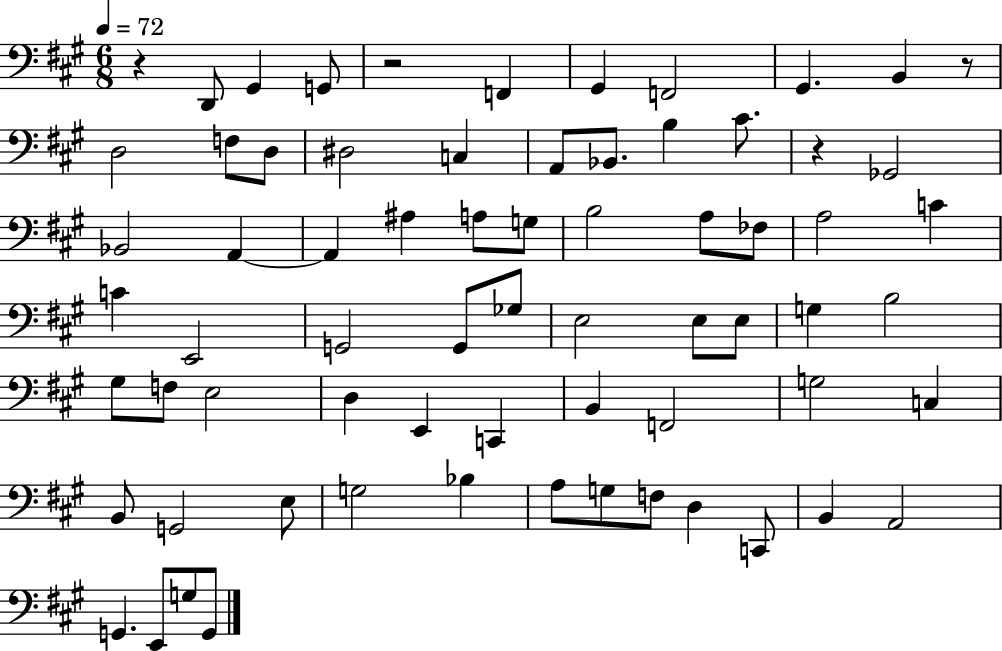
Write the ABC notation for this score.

X:1
T:
M:6/8
L:1/8
Q:1/4=72
K:A clef=bass
z2 D,, G,,2 =G,, | z4 =F,,2 | G,,2 =F,,4 | G,,3 B,,2 z |
D,4 =F, D, | ^D,4 =C,2 | A,, _B,,3/2 =B,2 C3/2 | z2 _G,,4 |
_B,,4 A,,2- | A,,2 ^A,2 =A, =G, | B,4 A, _F, | A,4 =C2 |
=C2 E,,4 | =G,,4 =G,, _G, | E,4 E, E, | =G,2 B,4 |
G, =F, E,4 | D,2 E,,2 =C,,2 | B,,2 =F,,4 | =G,4 =C,2 |
B,, =G,,4 E, | =G,4 _B,2 | A, =G, =F, D,2 =C,, | B,,2 A,,4 |
=G,,3 E,, =G, =G,, |]